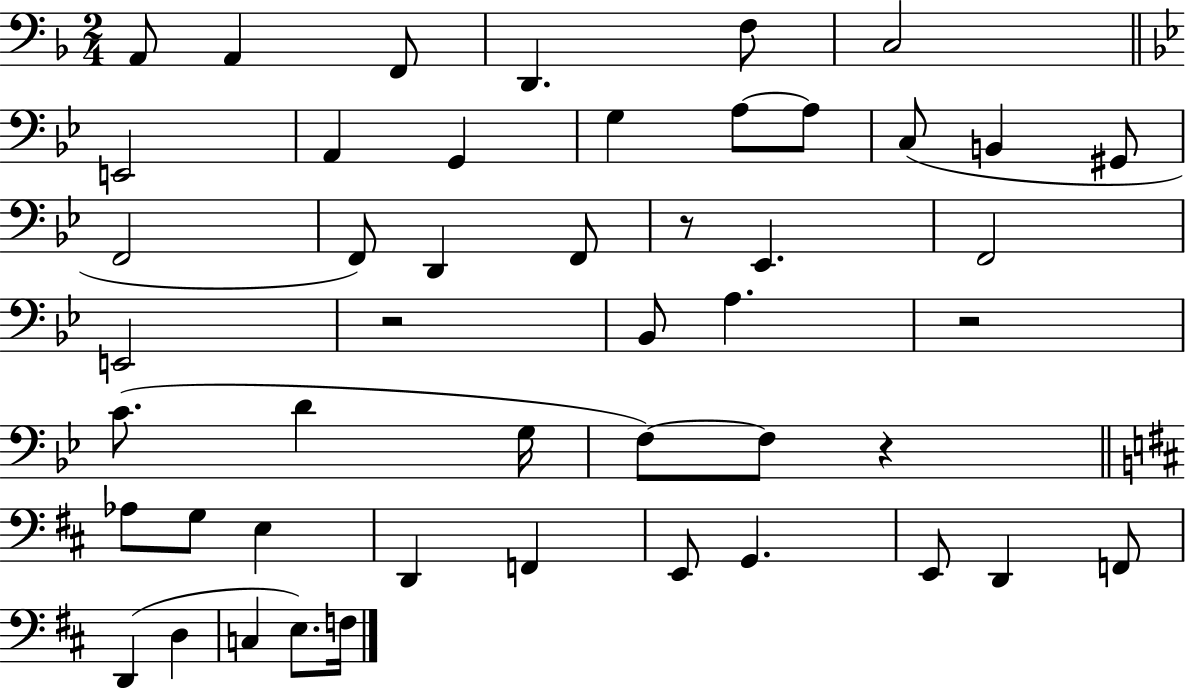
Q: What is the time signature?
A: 2/4